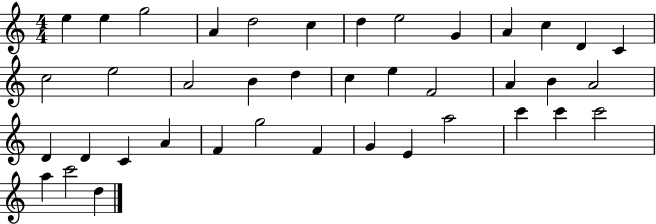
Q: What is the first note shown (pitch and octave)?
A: E5